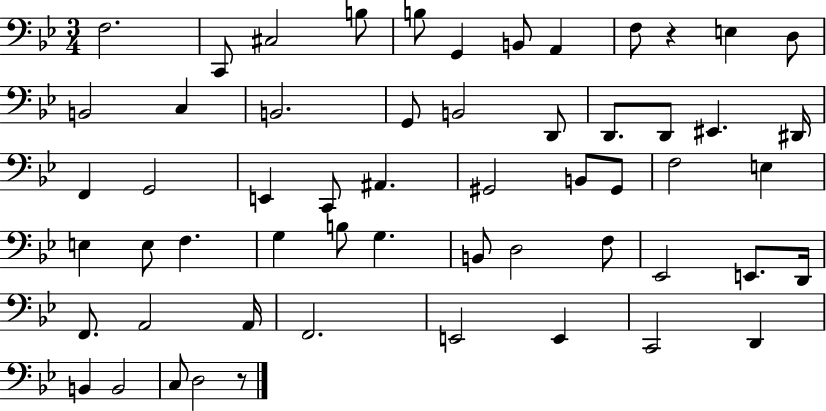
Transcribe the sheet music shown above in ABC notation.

X:1
T:
M:3/4
L:1/8
K:Bb clef=bass
F,6 | C,, ^C,4 =B, | =B, G,,2 =B,, A,,2 | F, z2 =E,2 D, |
=B,,4 C,2 | =B,,6 | G,, =B,,4 D,, | D,,3/2 D,, ^E,,3 ^D,,/2 |
F,,2 G,,4 | =E,,2 C,, ^A,,3 | ^G,,4 =B,, ^G,, | F,4 =E,2 |
=E,2 =E, F,3 | G,2 =B, G,3 | =B,, D,4 F, | E,,4 =E,,3/2 D,,/2 |
F,,3/2 A,,4 A,,/2 | F,,6 | =E,,4 =E,,2 | C,,4 D,,2 |
=B,,2 =B,,4 | C, D,4 z |]